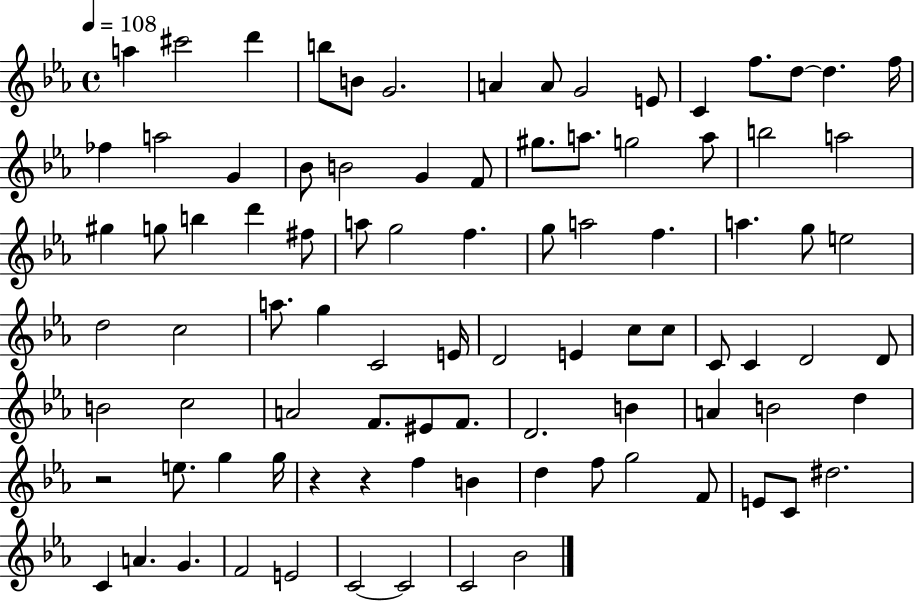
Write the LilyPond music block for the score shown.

{
  \clef treble
  \time 4/4
  \defaultTimeSignature
  \key ees \major
  \tempo 4 = 108
  a''4 cis'''2 d'''4 | b''8 b'8 g'2. | a'4 a'8 g'2 e'8 | c'4 f''8. d''8~ d''4. f''16 | \break fes''4 a''2 g'4 | bes'8 b'2 g'4 f'8 | gis''8. a''8. g''2 a''8 | b''2 a''2 | \break gis''4 g''8 b''4 d'''4 fis''8 | a''8 g''2 f''4. | g''8 a''2 f''4. | a''4. g''8 e''2 | \break d''2 c''2 | a''8. g''4 c'2 e'16 | d'2 e'4 c''8 c''8 | c'8 c'4 d'2 d'8 | \break b'2 c''2 | a'2 f'8. eis'8 f'8. | d'2. b'4 | a'4 b'2 d''4 | \break r2 e''8. g''4 g''16 | r4 r4 f''4 b'4 | d''4 f''8 g''2 f'8 | e'8 c'8 dis''2. | \break c'4 a'4. g'4. | f'2 e'2 | c'2~ c'2 | c'2 bes'2 | \break \bar "|."
}